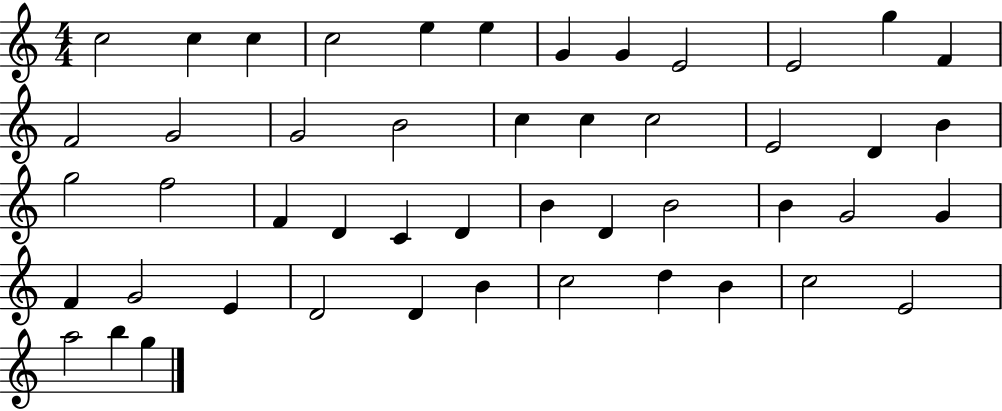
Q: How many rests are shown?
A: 0